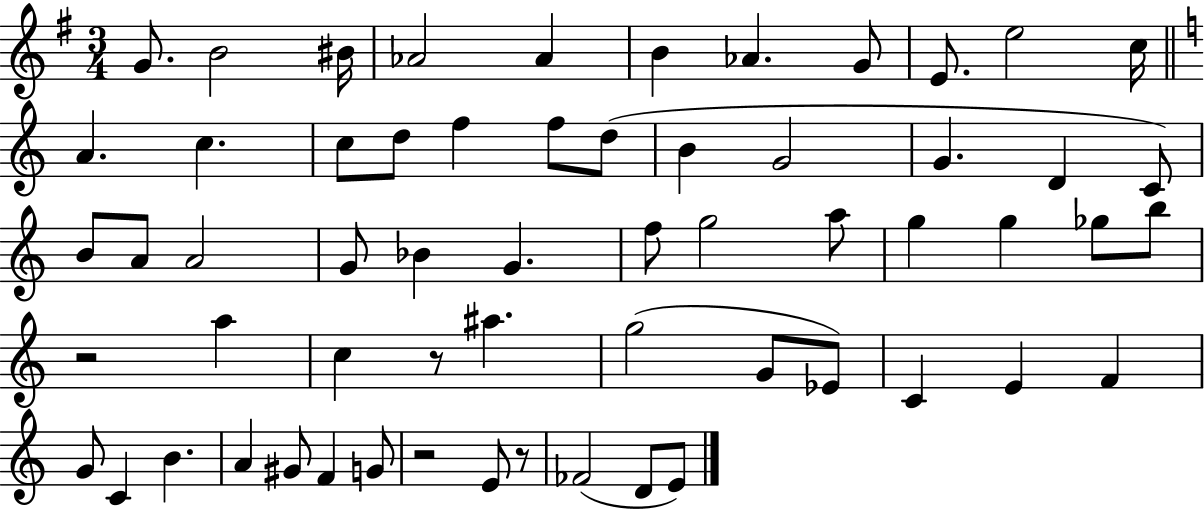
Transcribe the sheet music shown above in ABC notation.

X:1
T:
M:3/4
L:1/8
K:G
G3/2 B4 ^B/2 | _A4 _A2 | B2 _A3 G | E3/2 e4 c/2 ||
K:Am
A3 c3 | c d f2 f (d | B2 G4 | G3 D2 C) |
B A A4 | G _B2 G3 | f g4 a | g2 g2 _g b |
z4 a2 | c2 z ^a3 | (g4 G _E) | C2 E2 F2 |
G C2 B3 | A2 ^G F2 =G | z4 E z | (_F4 D E) |]